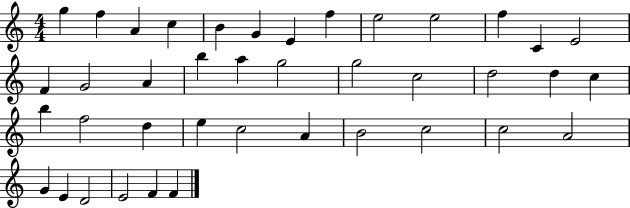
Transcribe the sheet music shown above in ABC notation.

X:1
T:
M:4/4
L:1/8
K:C
g2 f2 A2 c2 | B2 G2 E2 f2 | e4 e4 | f2 C2 E4 |
F2 G4 A2 | b2 a2 g4 | g4 c4 | d4 d2 c2 |
b2 f4 d2 | e2 c4 A2 | B4 c4 | c4 A4 |
G2 E2 D4 | E4 F2 F2 |]